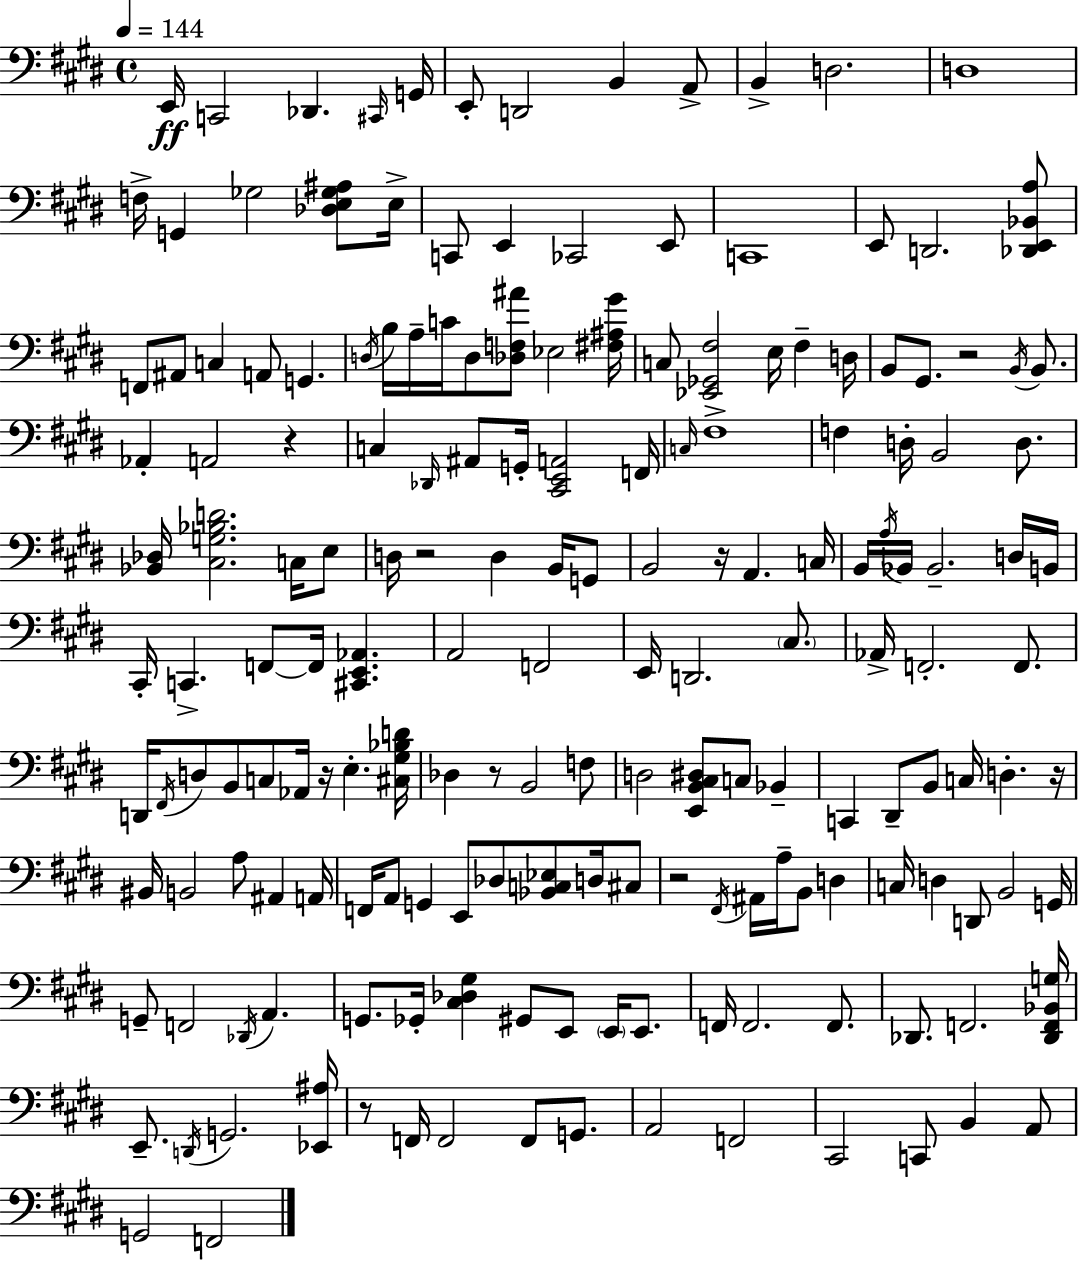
X:1
T:
M:C
L:1/8
Q:1/4=144
K:E clef=bass
!ff!E,,/2 =C,,4 _D,,3 {^C,,/2} =G,,/2 | .E,, =D,,4 B,,2 !accent!A,, | !accent!B,,2 =D,6 | =D,8 |
!accent!=F,/2 =G,,2 _G,4 [_D,E,_G,^A,] !accent!E,/2 | =C,, E,,2 _C,,4 E,, | =C,,8 | E,, =D,,6 [_D,,E,,_B,,A,] |
=F,, ^A,, =C,2 =A,, =G,,3 | {/=D,/2} B,/2 !tenuto!A,/2 =C/2 =D, [_D,=F,^A] _E,4 [^F,^A,G]/2 | =C, [_E,,_G,,F,]4 =E,/2 !tenuto!F,2 =D,/2 | B,, G,,3/2 z4 {/B,,/2} B,,3/2 |
._A,,2 =A,,4 z2 | =C,2 {_D,,/2} ^A,, .=G,,/2 [^C,,E,,=A,,]4 =F,,/2 | {=C,/2} !accent!F,8 | =F,2 .=D,/2 B,,4 =D,3/2 |
[_B,,_D,]/2 [C,=G,_B,=D]6 =C,/2 E, | =D,/2 z4 =D,2 B,,/2 =G,, | B,,4 z/2 A,,3 =C,/2 | B,,/2 {/A,/2} _B,,/2 !tenuto!_B,,6 =D,/2 =B,,/2 |
.C,,/2 !accent!=C,,3 =F,,- =F,,/2 [^C,,E,,_A,,]3 | A,,4 =F,,4 | E,,/2 =D,,6 C,3/2 | !accent!_A,,/2 .=F,,6 =F,,3/2 |
=D,,/2 {/F,,/2} =D, B,, =C, _A,,/2 z/2 .E,3 [^C,G,_B,=D]/2 | _D,2 z B,,4 =F, | =D,4 [E,,B,,C,^D,] =C, !tenuto!_B,,2 | =C,,2 !tenuto!D,, B,, =C,/2 .=D,3 z/2 |
^B,,/2 =B,,4 A, ^A,,2 =A,,/2 | =F,,/2 A,, =G,,2 E,, _D, [_B,,=C,_E,] =D,/2 ^C, | z4 {/F,,/2} ^A,,/2 !tenuto!=A,/2 B,, =D,2 | =C,/2 =D,2 =D,, B,,4 =G,,/2 |
!tenuto!=G,, =F,,4 {/_D,,/2} A,,3 | =G,,3/2 ._G,,/2 [C,_D,^G,]2 ^G,, E,, E,,/2 E,,3/2 | =F,,/2 =F,,6 =F,,3/2 | _D,,3/2 =F,,6 [_D,,=F,,_B,,=G,]/2 |
!tenuto!E,,3/2 {/=D,,/2} =G,,6 [_E,,^A,]/2 | z =F,,/2 =F,,4 =F,, =G,,3/2 | A,,4 =F,,4 | C,,4 =C,, B,,2 A,, |
=G,,4 =F,,4 |]